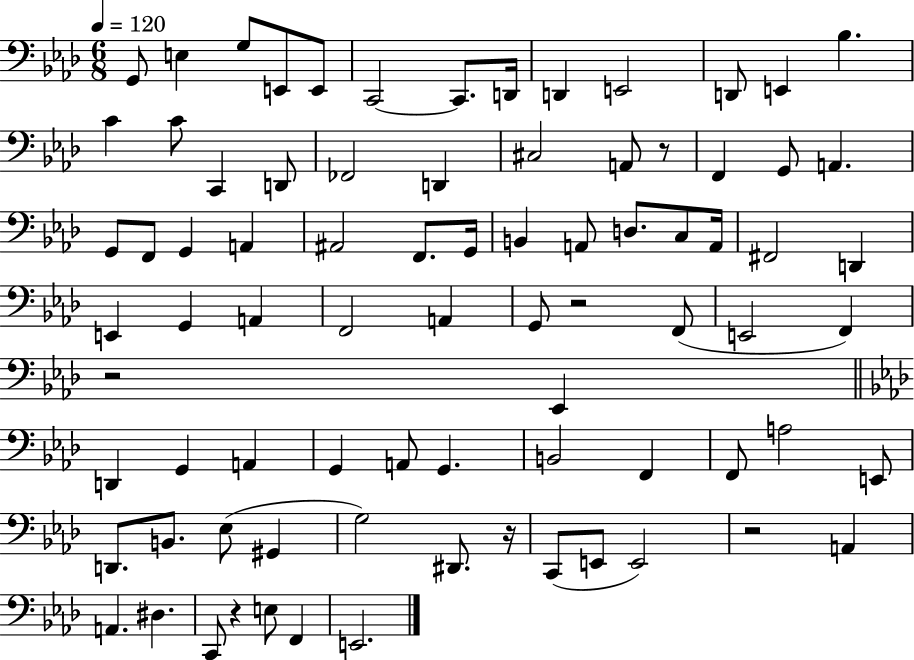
{
  \clef bass
  \numericTimeSignature
  \time 6/8
  \key aes \major
  \tempo 4 = 120
  g,8 e4 g8 e,8 e,8 | c,2~ c,8. d,16 | d,4 e,2 | d,8 e,4 bes4. | \break c'4 c'8 c,4 d,8 | fes,2 d,4 | cis2 a,8 r8 | f,4 g,8 a,4. | \break g,8 f,8 g,4 a,4 | ais,2 f,8. g,16 | b,4 a,8 d8. c8 a,16 | fis,2 d,4 | \break e,4 g,4 a,4 | f,2 a,4 | g,8 r2 f,8( | e,2 f,4) | \break r2 ees,4 | \bar "||" \break \key f \minor d,4 g,4 a,4 | g,4 a,8 g,4. | b,2 f,4 | f,8 a2 e,8 | \break d,8. b,8. ees8( gis,4 | g2) dis,8. r16 | c,8( e,8 e,2) | r2 a,4 | \break a,4. dis4. | c,8 r4 e8 f,4 | e,2. | \bar "|."
}